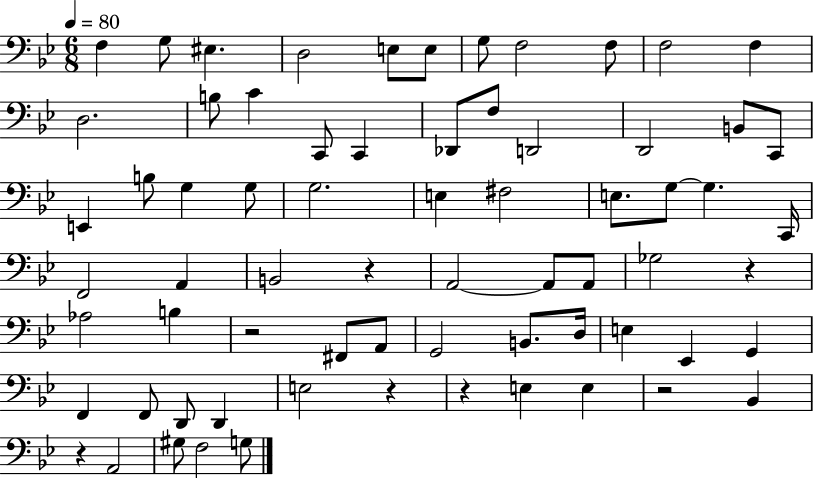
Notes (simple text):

F3/q G3/e E#3/q. D3/h E3/e E3/e G3/e F3/h F3/e F3/h F3/q D3/h. B3/e C4/q C2/e C2/q Db2/e F3/e D2/h D2/h B2/e C2/e E2/q B3/e G3/q G3/e G3/h. E3/q F#3/h E3/e. G3/e G3/q. C2/s F2/h A2/q B2/h R/q A2/h A2/e A2/e Gb3/h R/q Ab3/h B3/q R/h F#2/e A2/e G2/h B2/e. D3/s E3/q Eb2/q G2/q F2/q F2/e D2/e D2/q E3/h R/q R/q E3/q E3/q R/h Bb2/q R/q A2/h G#3/e F3/h G3/e